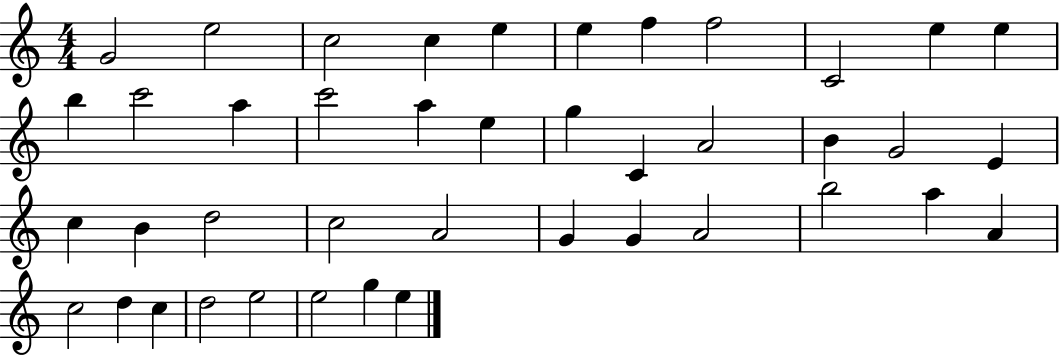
{
  \clef treble
  \numericTimeSignature
  \time 4/4
  \key c \major
  g'2 e''2 | c''2 c''4 e''4 | e''4 f''4 f''2 | c'2 e''4 e''4 | \break b''4 c'''2 a''4 | c'''2 a''4 e''4 | g''4 c'4 a'2 | b'4 g'2 e'4 | \break c''4 b'4 d''2 | c''2 a'2 | g'4 g'4 a'2 | b''2 a''4 a'4 | \break c''2 d''4 c''4 | d''2 e''2 | e''2 g''4 e''4 | \bar "|."
}